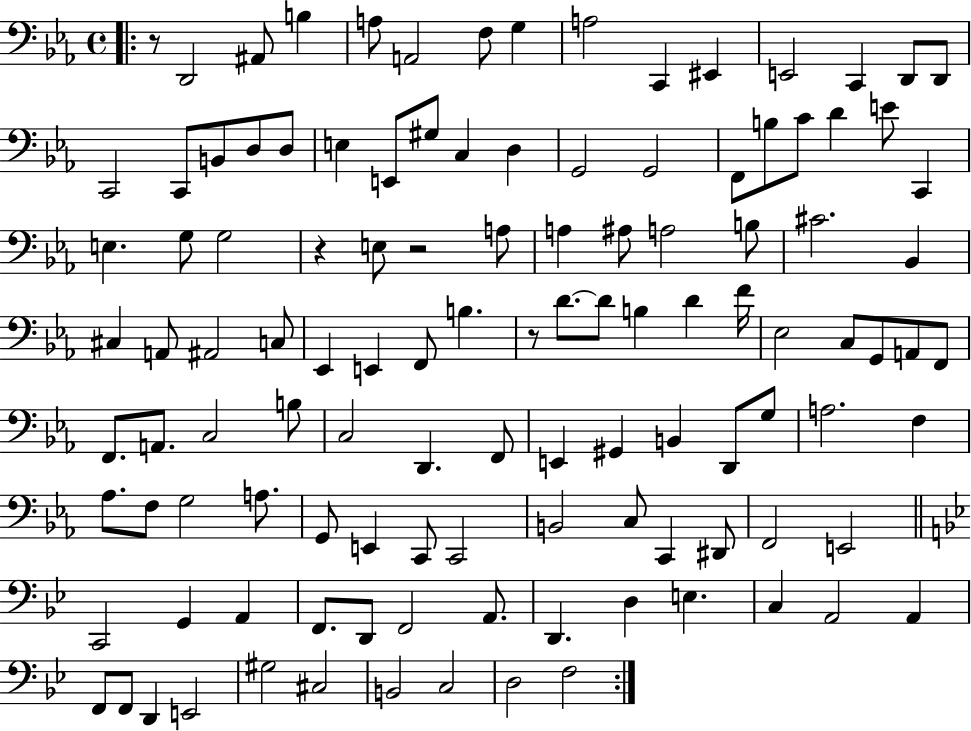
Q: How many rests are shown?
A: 4